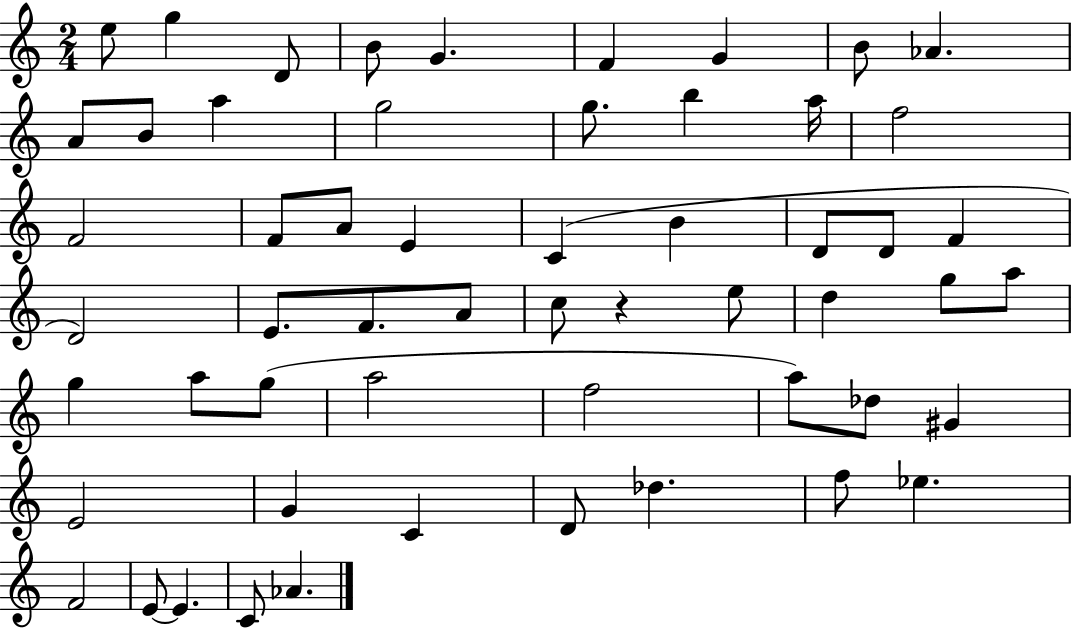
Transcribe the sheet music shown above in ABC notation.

X:1
T:
M:2/4
L:1/8
K:C
e g2 D | B G3 | F2 G2 | B _A3 |
A B a2 | g4 | g3/2 b2 a/2 | f4 |
F4 | F A E2 | (C2 B2 | D D F2 |
D4) | E3/2 F3/2 A | c z2 e | d2 g a |
g2 a (g | a4 | f4 | a) _d ^G2 |
E4 | G2 C2 | D _d3 | f _e3 |
F4 | E- E3 | C _A3 |]